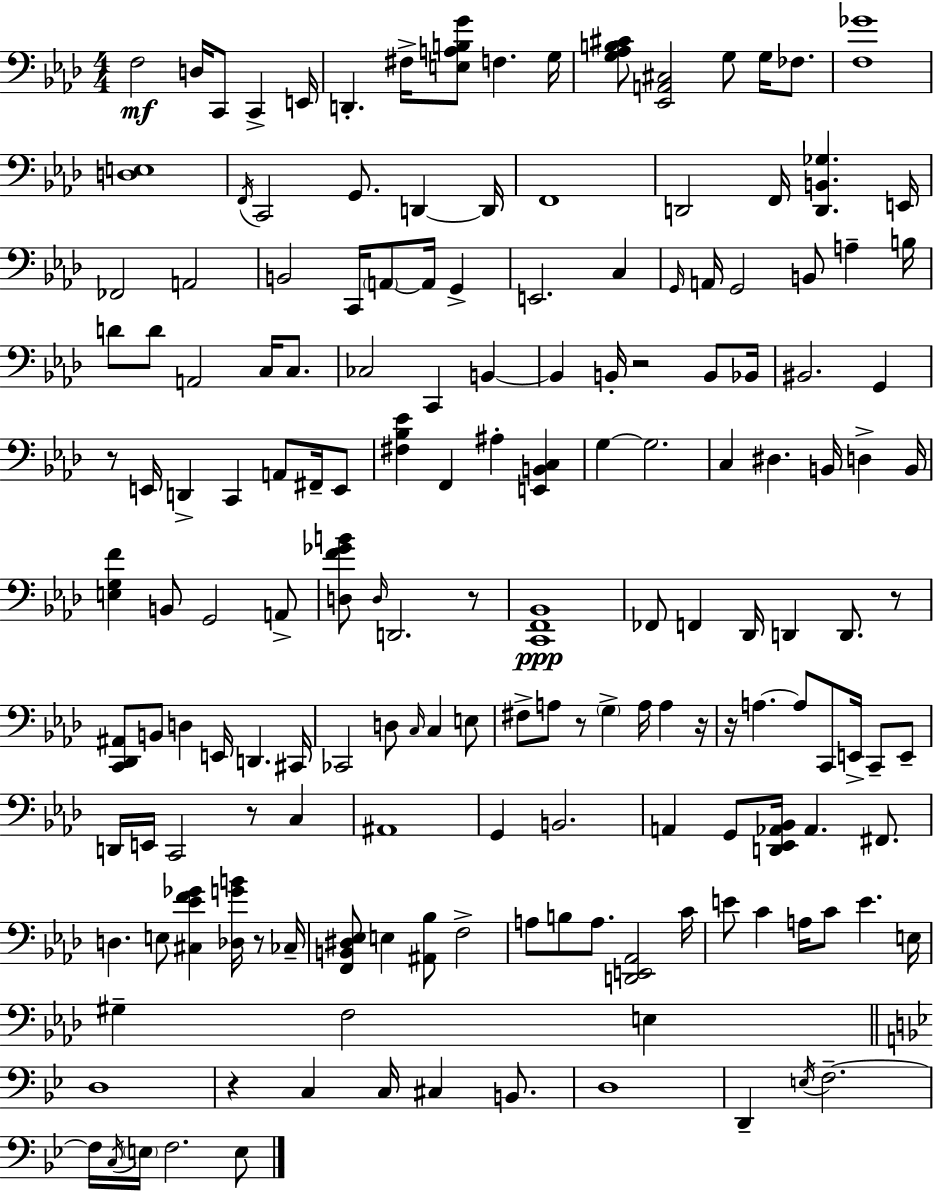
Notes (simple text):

F3/h D3/s C2/e C2/q E2/s D2/q. F#3/s [E3,A3,B3,G4]/e F3/q. G3/s [G3,Ab3,B3,C#4]/e [Eb2,A2,C#3]/h G3/e G3/s Fb3/e. [F3,Gb4]/w [D3,E3]/w {F2/s} C2/h G2/e. D2/q D2/s F2/w D2/h F2/s [D2,B2,Gb3]/q. E2/s Fb2/h A2/h B2/h C2/s A2/e A2/s G2/q E2/h. C3/q {G2/s} A2/s G2/h B2/e A3/q B3/s D4/e D4/e A2/h C3/s C3/e. Cb3/h C2/q B2/q B2/q B2/s R/h B2/e Bb2/s B#2/h. G2/q R/e E2/s D2/q C2/q A2/e F#2/s E2/e [F#3,Bb3,Eb4]/q F2/q A#3/q [E2,B2,C3]/q G3/q G3/h. C3/q D#3/q. B2/s D3/q B2/s [E3,G3,F4]/q B2/e G2/h A2/e [D3,F4,Gb4,B4]/e {D3/s} D2/h. R/e [C2,F2,Bb2]/w Fb2/e F2/q Db2/s D2/q D2/e. R/e [C2,Db2,A#2]/e B2/e D3/q E2/s D2/q. C#2/s Cb2/h D3/e {C3/s} C3/q E3/e F#3/e A3/e R/e G3/q A3/s A3/q R/s R/s A3/q. A3/e C2/e E2/s C2/e E2/e D2/s E2/s C2/h R/e C3/q A#2/w G2/q B2/h. A2/q G2/e [D2,Eb2,Ab2,Bb2]/s Ab2/q. F#2/e. D3/q. E3/e [C#3,Eb4,F4,Gb4]/q [Db3,G4,B4]/s R/e Cb3/s [F2,B2,D#3,Eb3]/e E3/q [A#2,Bb3]/e F3/h A3/e B3/e A3/e. [D2,E2,Ab2]/h C4/s E4/e C4/q A3/s C4/e E4/q. E3/s G#3/q F3/h E3/q D3/w R/q C3/q C3/s C#3/q B2/e. D3/w D2/q {E3/s} F3/h. F3/s {C3/s} E3/s F3/h. E3/e